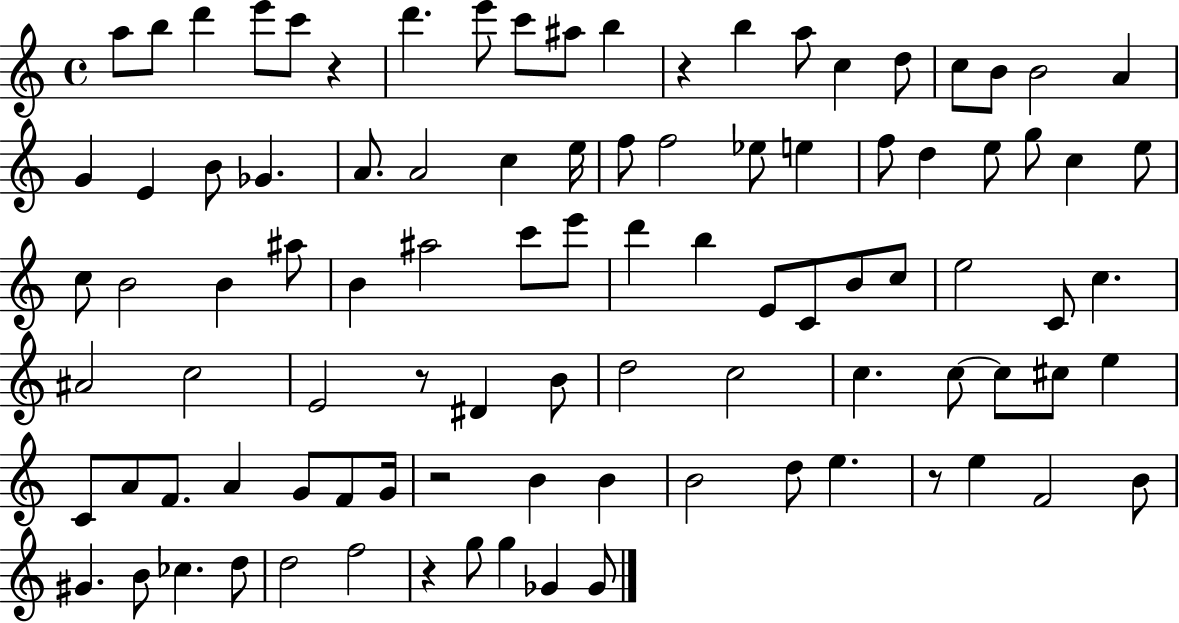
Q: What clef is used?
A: treble